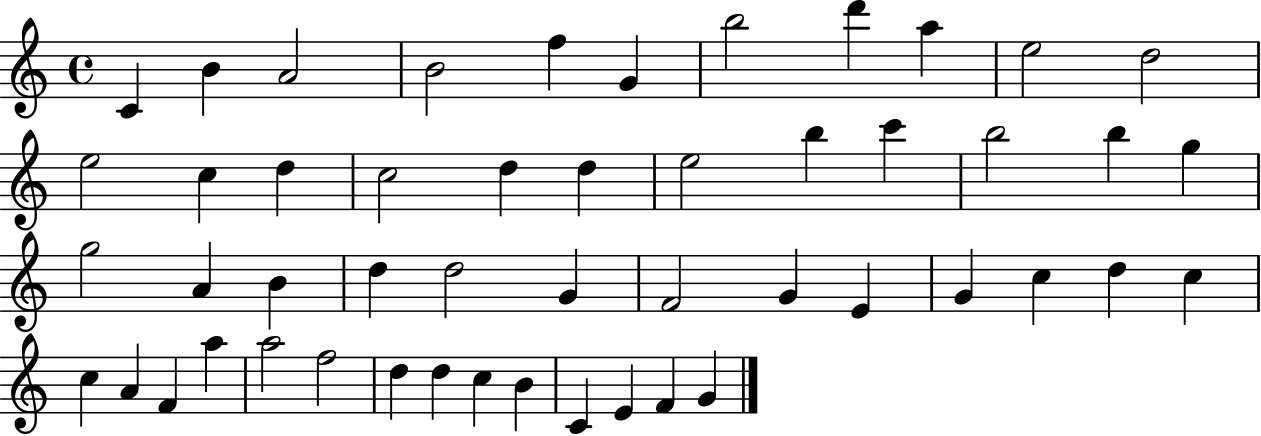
{
  \clef treble
  \time 4/4
  \defaultTimeSignature
  \key c \major
  c'4 b'4 a'2 | b'2 f''4 g'4 | b''2 d'''4 a''4 | e''2 d''2 | \break e''2 c''4 d''4 | c''2 d''4 d''4 | e''2 b''4 c'''4 | b''2 b''4 g''4 | \break g''2 a'4 b'4 | d''4 d''2 g'4 | f'2 g'4 e'4 | g'4 c''4 d''4 c''4 | \break c''4 a'4 f'4 a''4 | a''2 f''2 | d''4 d''4 c''4 b'4 | c'4 e'4 f'4 g'4 | \break \bar "|."
}